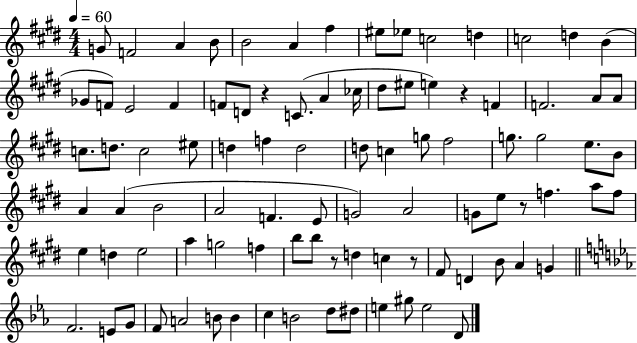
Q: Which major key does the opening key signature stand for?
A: E major